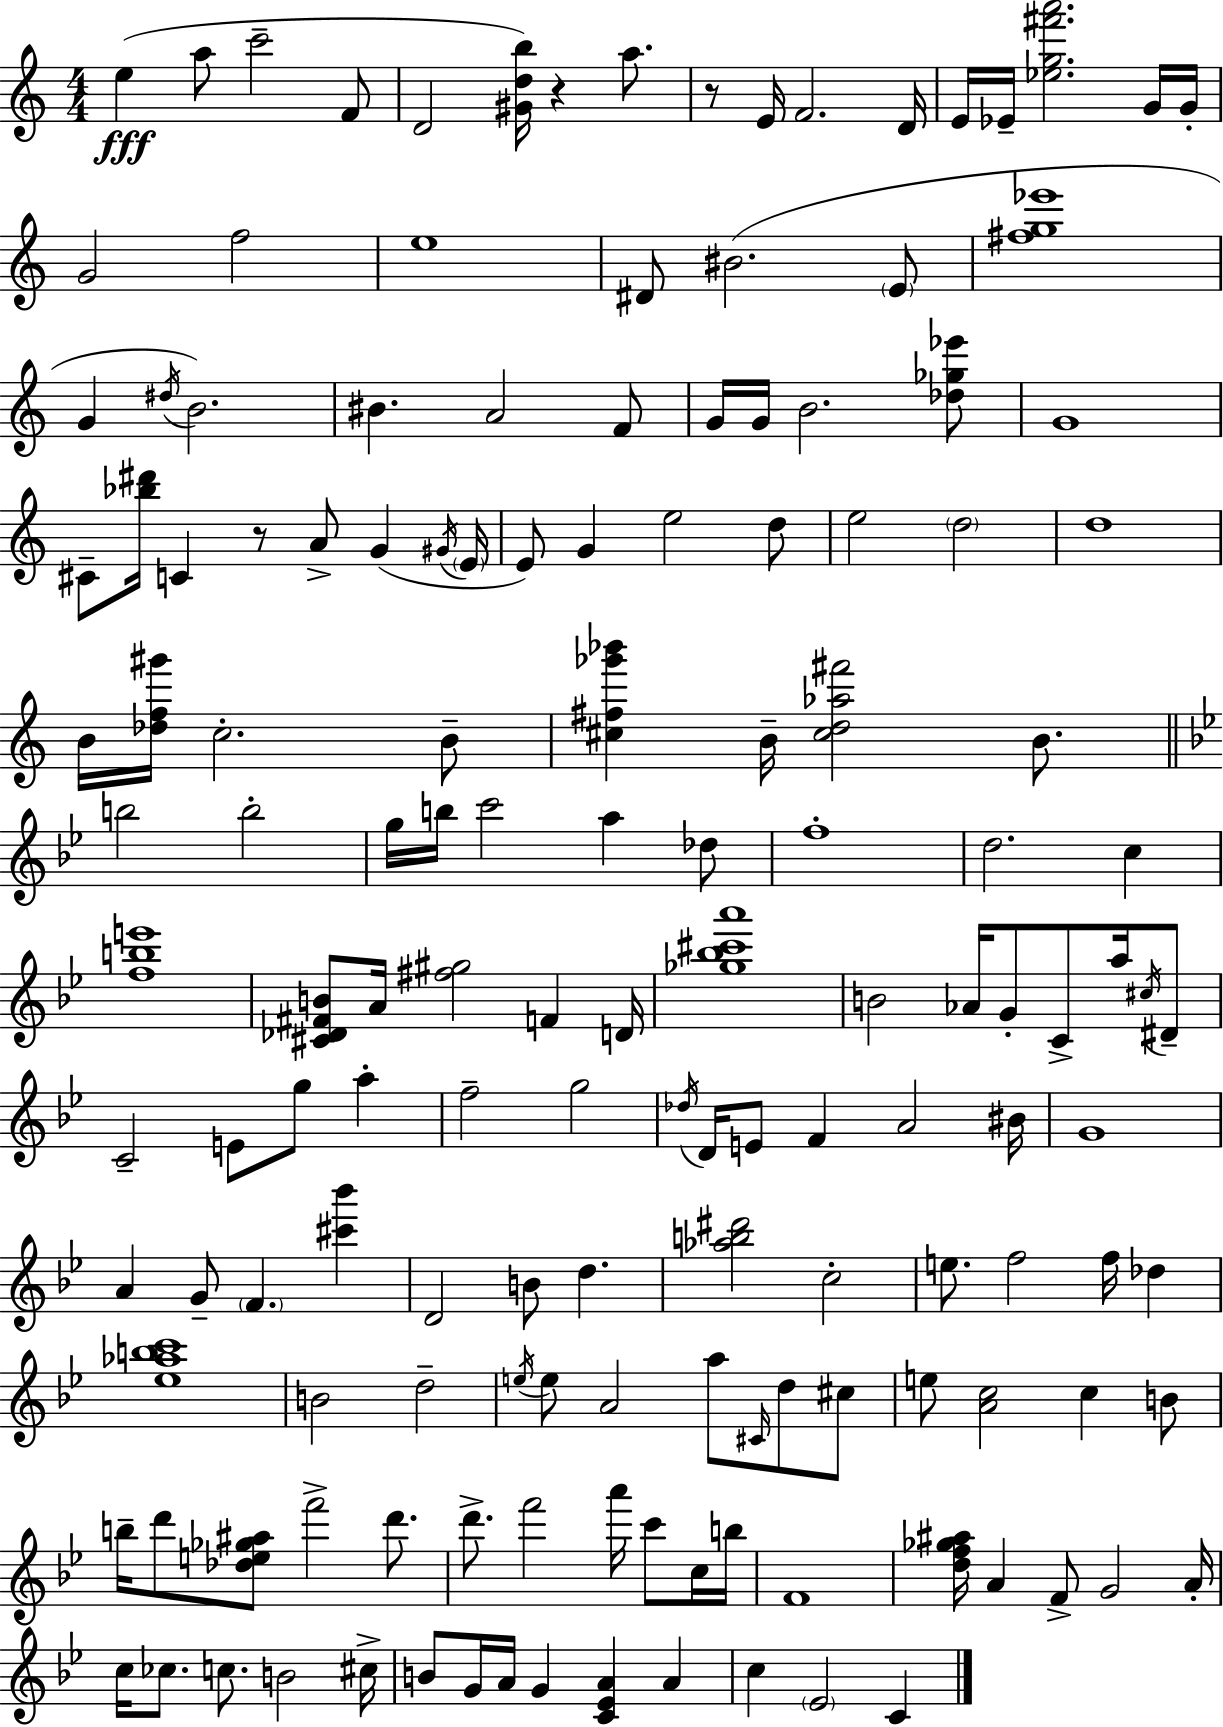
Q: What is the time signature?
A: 4/4